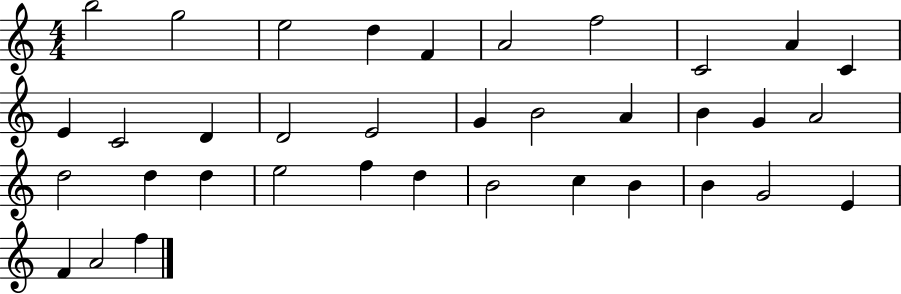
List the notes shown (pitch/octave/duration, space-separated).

B5/h G5/h E5/h D5/q F4/q A4/h F5/h C4/h A4/q C4/q E4/q C4/h D4/q D4/h E4/h G4/q B4/h A4/q B4/q G4/q A4/h D5/h D5/q D5/q E5/h F5/q D5/q B4/h C5/q B4/q B4/q G4/h E4/q F4/q A4/h F5/q